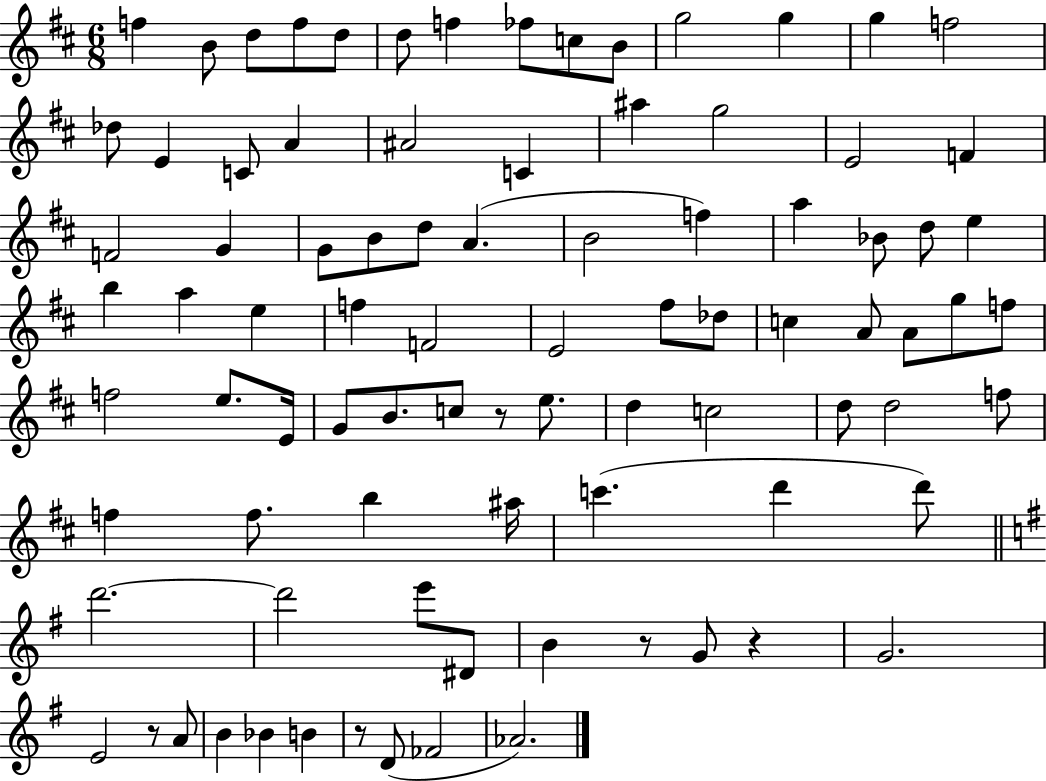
F5/q B4/e D5/e F5/e D5/e D5/e F5/q Fb5/e C5/e B4/e G5/h G5/q G5/q F5/h Db5/e E4/q C4/e A4/q A#4/h C4/q A#5/q G5/h E4/h F4/q F4/h G4/q G4/e B4/e D5/e A4/q. B4/h F5/q A5/q Bb4/e D5/e E5/q B5/q A5/q E5/q F5/q F4/h E4/h F#5/e Db5/e C5/q A4/e A4/e G5/e F5/e F5/h E5/e. E4/s G4/e B4/e. C5/e R/e E5/e. D5/q C5/h D5/e D5/h F5/e F5/q F5/e. B5/q A#5/s C6/q. D6/q D6/e D6/h. D6/h E6/e D#4/e B4/q R/e G4/e R/q G4/h. E4/h R/e A4/e B4/q Bb4/q B4/q R/e D4/e Fb4/h Ab4/h.